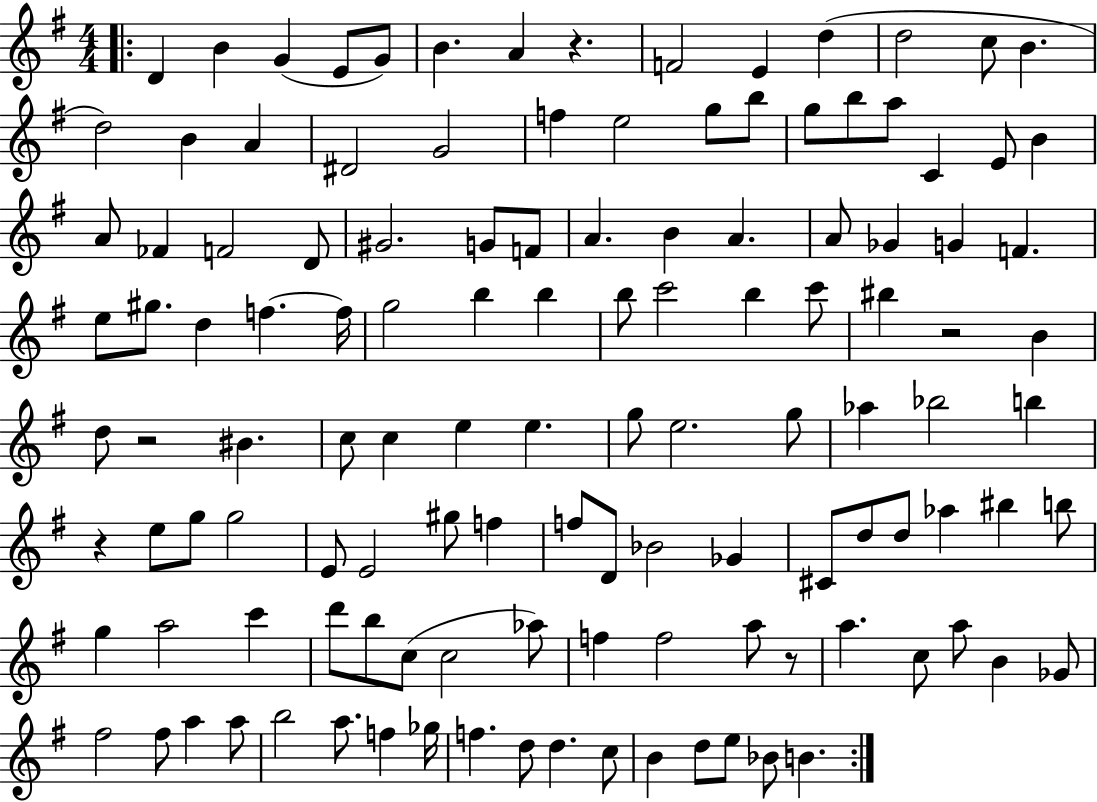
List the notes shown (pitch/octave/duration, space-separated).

D4/q B4/q G4/q E4/e G4/e B4/q. A4/q R/q. F4/h E4/q D5/q D5/h C5/e B4/q. D5/h B4/q A4/q D#4/h G4/h F5/q E5/h G5/e B5/e G5/e B5/e A5/e C4/q E4/e B4/q A4/e Fb4/q F4/h D4/e G#4/h. G4/e F4/e A4/q. B4/q A4/q. A4/e Gb4/q G4/q F4/q. E5/e G#5/e. D5/q F5/q. F5/s G5/h B5/q B5/q B5/e C6/h B5/q C6/e B#5/q R/h B4/q D5/e R/h B#4/q. C5/e C5/q E5/q E5/q. G5/e E5/h. G5/e Ab5/q Bb5/h B5/q R/q E5/e G5/e G5/h E4/e E4/h G#5/e F5/q F5/e D4/e Bb4/h Gb4/q C#4/e D5/e D5/e Ab5/q B#5/q B5/e G5/q A5/h C6/q D6/e B5/e C5/e C5/h Ab5/e F5/q F5/h A5/e R/e A5/q. C5/e A5/e B4/q Gb4/e F#5/h F#5/e A5/q A5/e B5/h A5/e. F5/q Gb5/s F5/q. D5/e D5/q. C5/e B4/q D5/e E5/e Bb4/e B4/q.